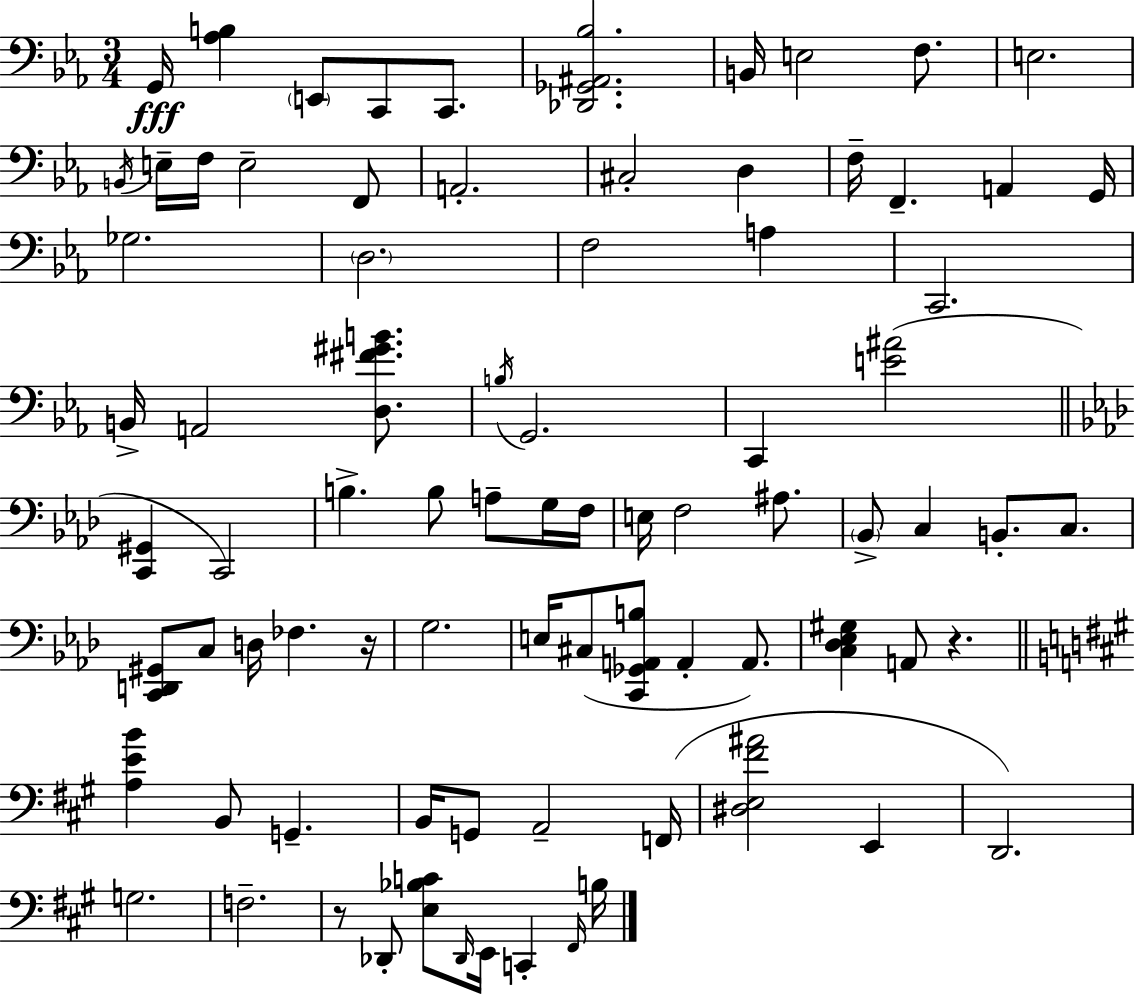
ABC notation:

X:1
T:
M:3/4
L:1/8
K:Cm clef=bass
!fff!G,,/2 [A,=B,]2 =E,, C,, C,,3/2 | [_D,,_G,,^A,,B,]6 | =B,,/2 =E,4 F,3/2 | =E,6 |
{/=B,,/2} !tenuto!=E,/2 F,/2 !tenuto!=E,4 F,, | .=A,,6 | .^C,4 D,2 | !tenuto!F,/2 !tenuto!F,,3 =A,,2 G,,/2 |
_G,6 | D,6 | F,4 =A,2 | C,,6 |
!accent!=B,,/2 =A,,4 [D,^F^G=B]3/2 | {/=B,/2} G,,6 | C,,2 ([=E^A]4 ||
K:Ab clef=bass
[C,,^G,,]2 C,,4) | !accent!=B,3 =B, !tenuto!=A, G,/2 F,/2 | =E,/2 F,4 ^A,3/2 | !accent!B,, C,2 .=B,,3/2 C,3/2 |
[C,,=D,,^G,,] C, =D,/2 _F,3 z/2 | G,6 | =E,/2 (^C, [=C,,_G,,=A,,=B,] .=A,,2 =A,,3/2) | [C,D,E,^G,]2 =A,, z3 ||
K:A clef=bass
[A,EB]2 B,, !tenuto!=G,,3 | B,,/2 =G,, !tenuto!A,,4 (=F,,/2 | [^D,E,F^A]4 E,,2 | D,,6) |
=G,6 | !tenuto!=F,6 | z ._D,, [E,_B,=C] {_D,,/2} E,,/2 .=C,,2 {F,,/2} =B,/2 |]